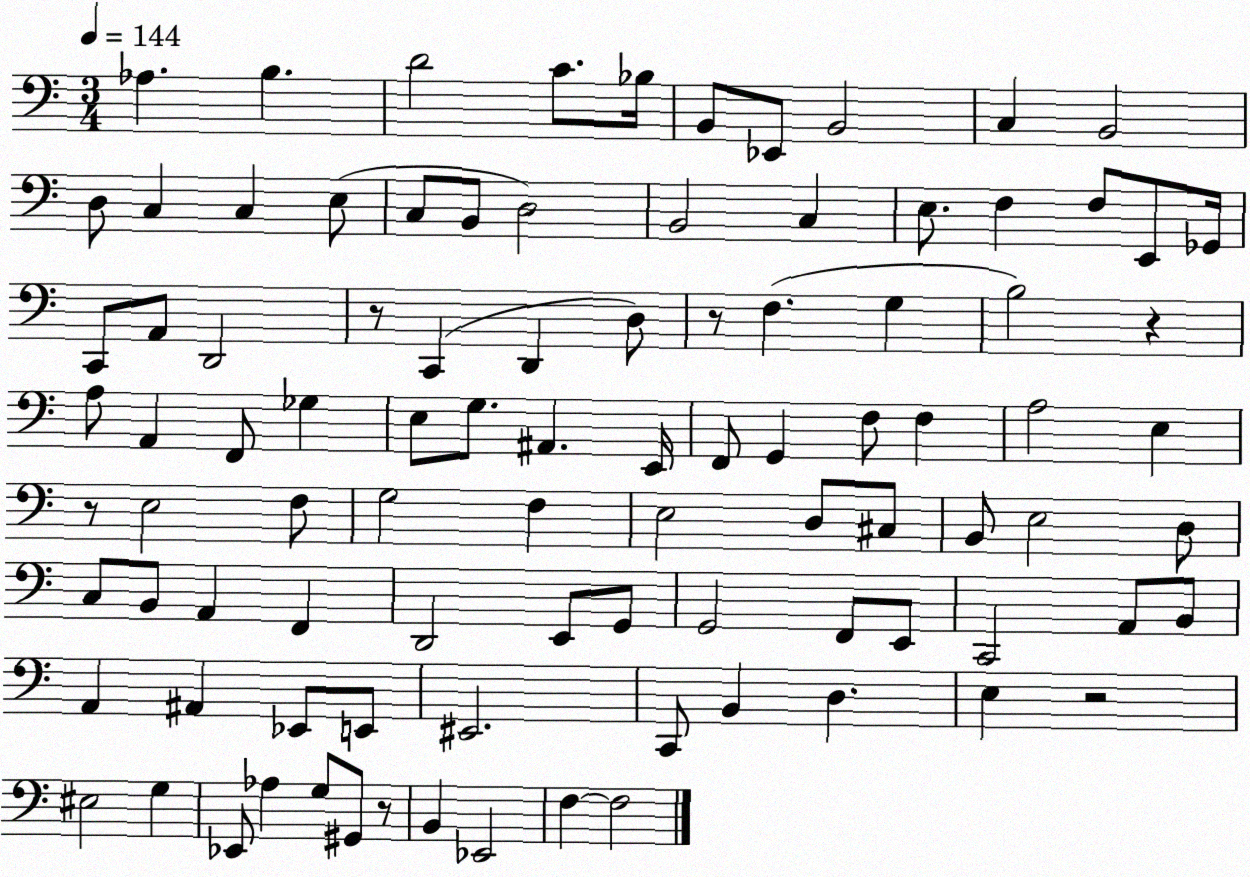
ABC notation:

X:1
T:
M:3/4
L:1/8
Q:1/4=144
K:C clef=bass
_A,3 B,3 | D4 C3/2 _B,/2 | B,, _E,, B,,4 | C,2 B,,4 |
D, C,2 C,2 (E, | C, B,, D,4) | B,,4 C,2 | E,3/2 F,2 F, E,, _G,,/2 |
C,, A,, D,,4 | z (C,,2 D,,2 D,) | z (F,3 G,2 | B,4) z2 |
A, A,,2 F,, _G,2 | E, G,3/2 ^A,,3 E,,/2 | F,, G,,2 F, F,2 | A,4 E,2 |
z E,4 F, | G,4 F,2 | E,4 D, ^C, | B,, E,4 D, |
C, B,, A,,2 F,,2 | D,,4 E,, G,, | G,,4 F,, E,, | C,,4 A,, B,, |
A,,2 ^A,,2 _E,, =E,, | ^E,,6 | C,, B,,2 D,3 | E,2 z4 |
^E,4 G,2 | _E,, _A,2 G, ^G,, z | B,,2 _E,,4 | F,2- F,4 |]